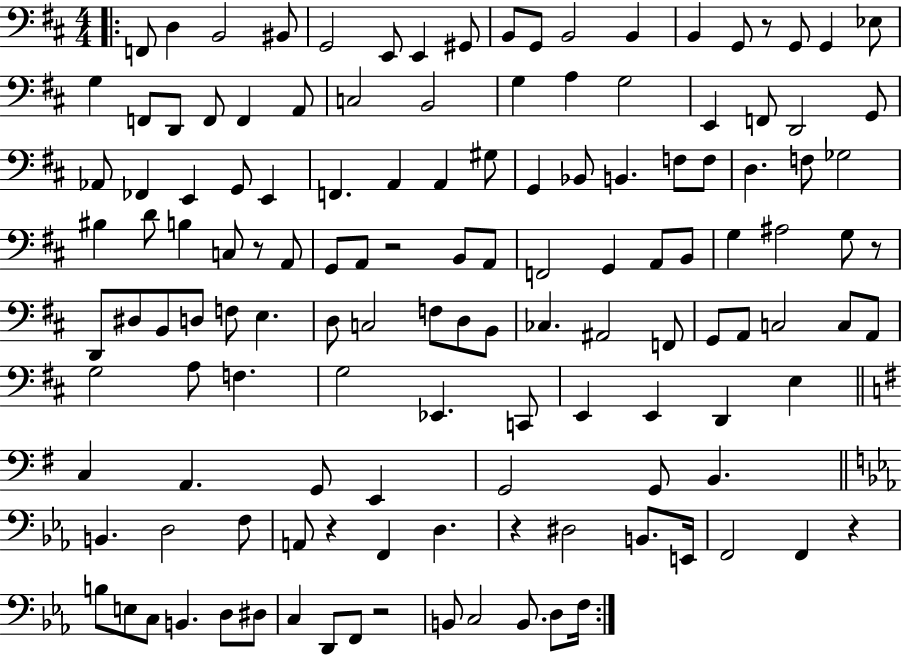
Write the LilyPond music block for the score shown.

{
  \clef bass
  \numericTimeSignature
  \time 4/4
  \key d \major
  \repeat volta 2 { \bar ".|:" f,8 d4 b,2 bis,8 | g,2 e,8 e,4 gis,8 | b,8 g,8 b,2 b,4 | b,4 g,8 r8 g,8 g,4 ees8 | \break g4 f,8 d,8 f,8 f,4 a,8 | c2 b,2 | g4 a4 g2 | e,4 f,8 d,2 g,8 | \break aes,8 fes,4 e,4 g,8 e,4 | f,4. a,4 a,4 gis8 | g,4 bes,8 b,4. f8 f8 | d4. f8 ges2 | \break bis4 d'8 b4 c8 r8 a,8 | g,8 a,8 r2 b,8 a,8 | f,2 g,4 a,8 b,8 | g4 ais2 g8 r8 | \break d,8 dis8 b,8 d8 f8 e4. | d8 c2 f8 d8 b,8 | ces4. ais,2 f,8 | g,8 a,8 c2 c8 a,8 | \break g2 a8 f4. | g2 ees,4. c,8 | e,4 e,4 d,4 e4 | \bar "||" \break \key g \major c4 a,4. g,8 e,4 | g,2 g,8 b,4. | \bar "||" \break \key c \minor b,4. d2 f8 | a,8 r4 f,4 d4. | r4 dis2 b,8. e,16 | f,2 f,4 r4 | \break b8 e8 c8 b,4. d8 dis8 | c4 d,8 f,8 r2 | b,8 c2 b,8. d8 f16 | }
}